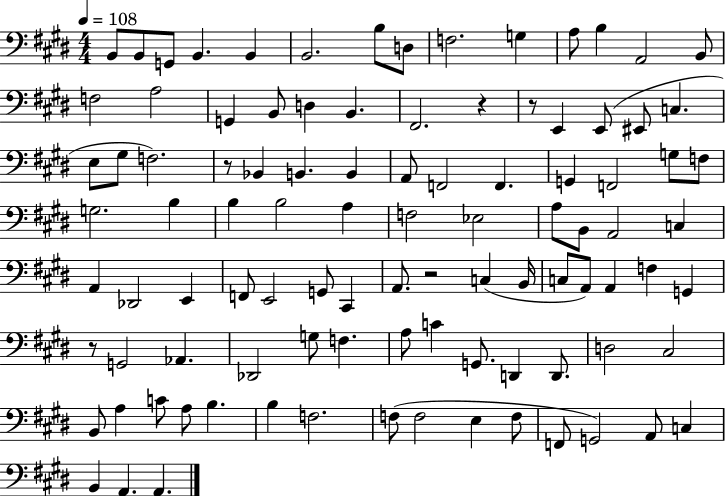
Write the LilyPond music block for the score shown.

{
  \clef bass
  \numericTimeSignature
  \time 4/4
  \key e \major
  \tempo 4 = 108
  b,8 b,8 g,8 b,4. b,4 | b,2. b8 d8 | f2. g4 | a8 b4 a,2 b,8 | \break f2 a2 | g,4 b,8 d4 b,4. | fis,2. r4 | r8 e,4 e,8( eis,8 c4. | \break e8 gis8 f2.) | r8 bes,4 b,4. b,4 | a,8 f,2 f,4. | g,4 f,2 g8 f8 | \break g2. b4 | b4 b2 a4 | f2 ees2 | a8 b,8 a,2 c4 | \break a,4 des,2 e,4 | f,8 e,2 g,8 cis,4 | a,8. r2 c4( b,16 | c8 a,8) a,4 f4 g,4 | \break r8 g,2 aes,4. | des,2 g8 f4. | a8 c'4 g,8. d,4 d,8. | d2 cis2 | \break b,8 a4 c'8 a8 b4. | b4 f2. | f8( f2 e4 f8 | f,8 g,2) a,8 c4 | \break b,4 a,4. a,4. | \bar "|."
}